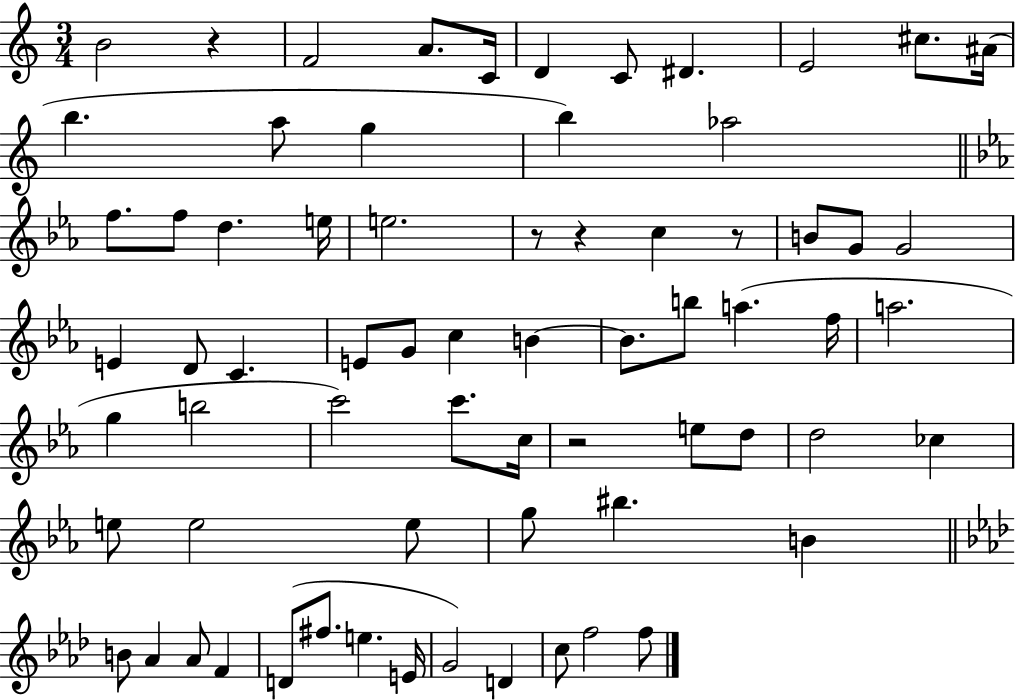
B4/h R/q F4/h A4/e. C4/s D4/q C4/e D#4/q. E4/h C#5/e. A#4/s B5/q. A5/e G5/q B5/q Ab5/h F5/e. F5/e D5/q. E5/s E5/h. R/e R/q C5/q R/e B4/e G4/e G4/h E4/q D4/e C4/q. E4/e G4/e C5/q B4/q B4/e. B5/e A5/q. F5/s A5/h. G5/q B5/h C6/h C6/e. C5/s R/h E5/e D5/e D5/h Cb5/q E5/e E5/h E5/e G5/e B#5/q. B4/q B4/e Ab4/q Ab4/e F4/q D4/e F#5/e. E5/q. E4/s G4/h D4/q C5/e F5/h F5/e